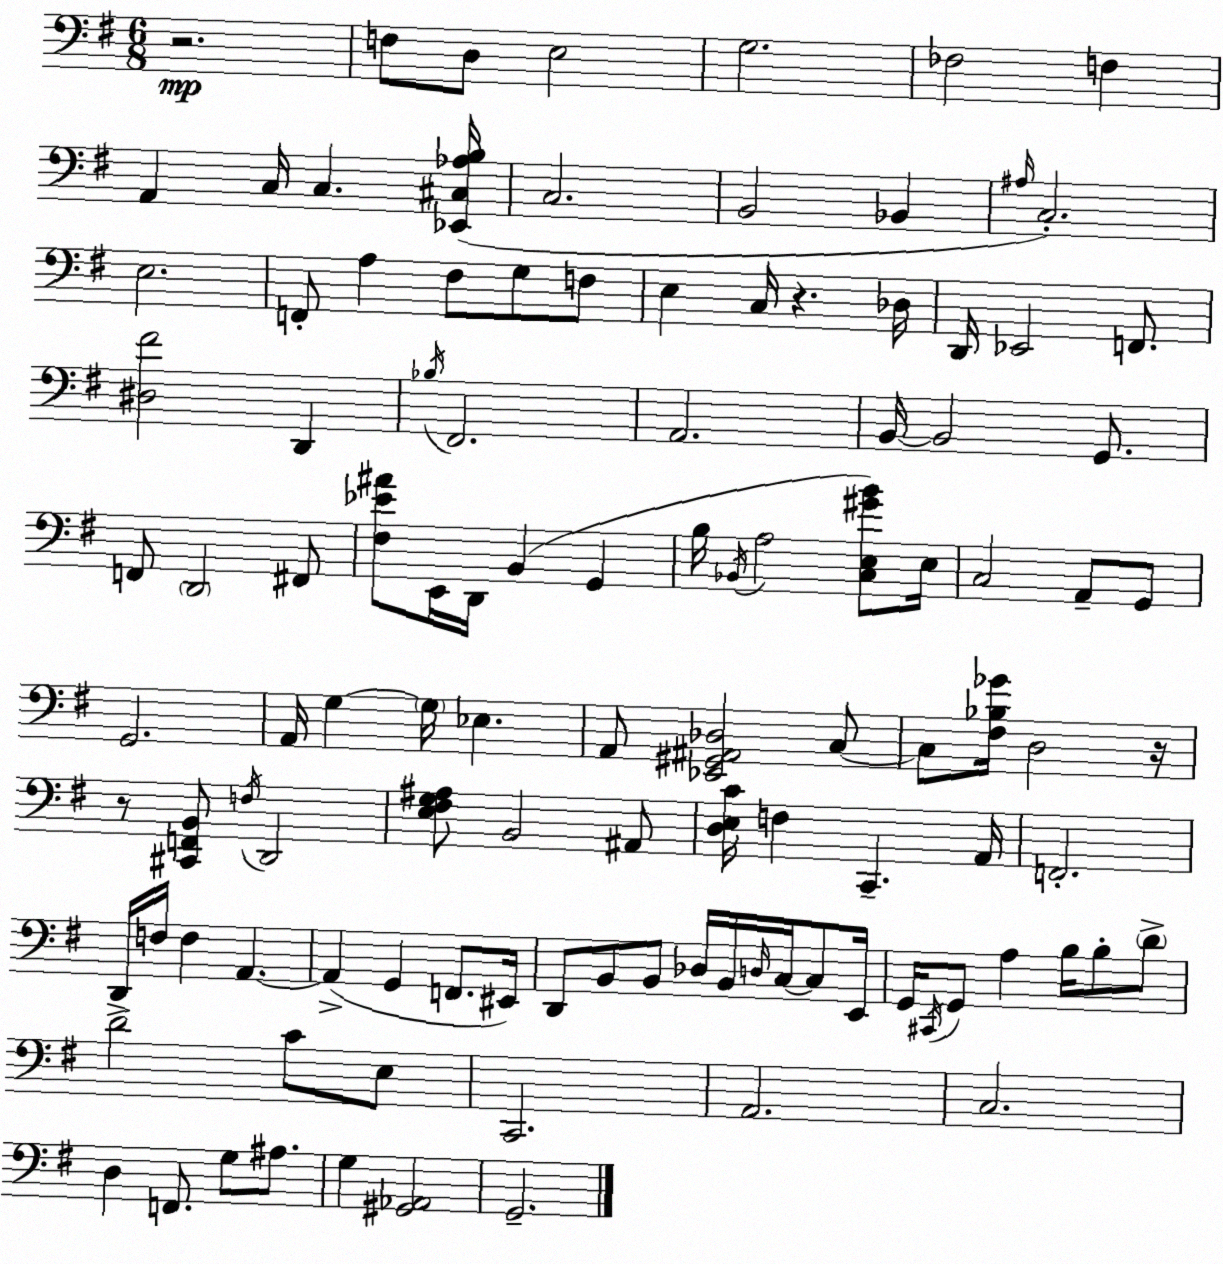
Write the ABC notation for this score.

X:1
T:
M:6/8
L:1/8
K:G clef=bass
!mp!z6 | =F, D, E,4 | G,6 | _F,4 =F,2 |
A,,2 C,/2 C,3 ([_E,,^C,_A,B,]/2 | C,6 | B,,4 _B,,2 | {^A,/2} .C,6) |
E,6 | .=F,, A,2 ^F, G, =F, | E,2 C,/2 z3 _D,/2 | D,,/2 _E,,4 =F,,3/2 |
[^D,F]4 =D,,2 | {/_B,/2} F,,6 | A,,6 | B,,/2- B,,4 G,,3/2 |
=F,, D,,4 ^F,, | [F,_E^A] =E,,/2 D,,/2 (B,,2 G,,2 | B,/2 {/_B,,/2} A,4 [C,E,^G=B]) E,/2 | C,4 !tenuto!A,, G,, |
G,,6 | A,,/2 G,2- G,/2 _E,3 | A,, [_E,,^G,,^A,,_D,]4 C,- | C, [F,_B,_G]/2 D,4 z/2 |
z [^C,,=F,,B,,] {/=F,/2} D,,4 | [E,F,G,^A,] B,,4 ^A,, | [D,E,C]/2 =F,2 !tenuto!C,,3 A,,/2 | .=F,,6 |
!accent!D,,/2 =F,/2 =F,2 A,,3- | (!accent!A,,2 G,,2 =F,,3/2 ^E,,/2) | D,, B,, B,, _D,/2 B,,/2 {=D,/2} C,/2- C, E,,/2 | G,,/2 {/^C,,/2} G,, A,2 B,/2 .B, !accent!D |
D4 C E, | C,,6 | A,,6 | C,6 |
D,2 =F,,3/2 G, ^A,3/2 | G,2 [^G,,_A,,]4 | !tenuto!G,,6 |]